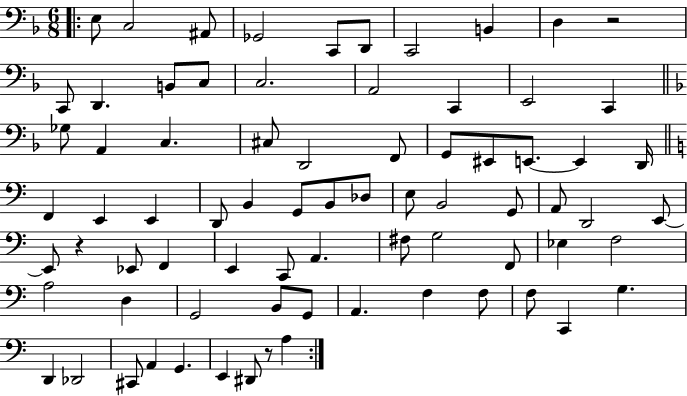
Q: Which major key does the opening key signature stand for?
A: F major